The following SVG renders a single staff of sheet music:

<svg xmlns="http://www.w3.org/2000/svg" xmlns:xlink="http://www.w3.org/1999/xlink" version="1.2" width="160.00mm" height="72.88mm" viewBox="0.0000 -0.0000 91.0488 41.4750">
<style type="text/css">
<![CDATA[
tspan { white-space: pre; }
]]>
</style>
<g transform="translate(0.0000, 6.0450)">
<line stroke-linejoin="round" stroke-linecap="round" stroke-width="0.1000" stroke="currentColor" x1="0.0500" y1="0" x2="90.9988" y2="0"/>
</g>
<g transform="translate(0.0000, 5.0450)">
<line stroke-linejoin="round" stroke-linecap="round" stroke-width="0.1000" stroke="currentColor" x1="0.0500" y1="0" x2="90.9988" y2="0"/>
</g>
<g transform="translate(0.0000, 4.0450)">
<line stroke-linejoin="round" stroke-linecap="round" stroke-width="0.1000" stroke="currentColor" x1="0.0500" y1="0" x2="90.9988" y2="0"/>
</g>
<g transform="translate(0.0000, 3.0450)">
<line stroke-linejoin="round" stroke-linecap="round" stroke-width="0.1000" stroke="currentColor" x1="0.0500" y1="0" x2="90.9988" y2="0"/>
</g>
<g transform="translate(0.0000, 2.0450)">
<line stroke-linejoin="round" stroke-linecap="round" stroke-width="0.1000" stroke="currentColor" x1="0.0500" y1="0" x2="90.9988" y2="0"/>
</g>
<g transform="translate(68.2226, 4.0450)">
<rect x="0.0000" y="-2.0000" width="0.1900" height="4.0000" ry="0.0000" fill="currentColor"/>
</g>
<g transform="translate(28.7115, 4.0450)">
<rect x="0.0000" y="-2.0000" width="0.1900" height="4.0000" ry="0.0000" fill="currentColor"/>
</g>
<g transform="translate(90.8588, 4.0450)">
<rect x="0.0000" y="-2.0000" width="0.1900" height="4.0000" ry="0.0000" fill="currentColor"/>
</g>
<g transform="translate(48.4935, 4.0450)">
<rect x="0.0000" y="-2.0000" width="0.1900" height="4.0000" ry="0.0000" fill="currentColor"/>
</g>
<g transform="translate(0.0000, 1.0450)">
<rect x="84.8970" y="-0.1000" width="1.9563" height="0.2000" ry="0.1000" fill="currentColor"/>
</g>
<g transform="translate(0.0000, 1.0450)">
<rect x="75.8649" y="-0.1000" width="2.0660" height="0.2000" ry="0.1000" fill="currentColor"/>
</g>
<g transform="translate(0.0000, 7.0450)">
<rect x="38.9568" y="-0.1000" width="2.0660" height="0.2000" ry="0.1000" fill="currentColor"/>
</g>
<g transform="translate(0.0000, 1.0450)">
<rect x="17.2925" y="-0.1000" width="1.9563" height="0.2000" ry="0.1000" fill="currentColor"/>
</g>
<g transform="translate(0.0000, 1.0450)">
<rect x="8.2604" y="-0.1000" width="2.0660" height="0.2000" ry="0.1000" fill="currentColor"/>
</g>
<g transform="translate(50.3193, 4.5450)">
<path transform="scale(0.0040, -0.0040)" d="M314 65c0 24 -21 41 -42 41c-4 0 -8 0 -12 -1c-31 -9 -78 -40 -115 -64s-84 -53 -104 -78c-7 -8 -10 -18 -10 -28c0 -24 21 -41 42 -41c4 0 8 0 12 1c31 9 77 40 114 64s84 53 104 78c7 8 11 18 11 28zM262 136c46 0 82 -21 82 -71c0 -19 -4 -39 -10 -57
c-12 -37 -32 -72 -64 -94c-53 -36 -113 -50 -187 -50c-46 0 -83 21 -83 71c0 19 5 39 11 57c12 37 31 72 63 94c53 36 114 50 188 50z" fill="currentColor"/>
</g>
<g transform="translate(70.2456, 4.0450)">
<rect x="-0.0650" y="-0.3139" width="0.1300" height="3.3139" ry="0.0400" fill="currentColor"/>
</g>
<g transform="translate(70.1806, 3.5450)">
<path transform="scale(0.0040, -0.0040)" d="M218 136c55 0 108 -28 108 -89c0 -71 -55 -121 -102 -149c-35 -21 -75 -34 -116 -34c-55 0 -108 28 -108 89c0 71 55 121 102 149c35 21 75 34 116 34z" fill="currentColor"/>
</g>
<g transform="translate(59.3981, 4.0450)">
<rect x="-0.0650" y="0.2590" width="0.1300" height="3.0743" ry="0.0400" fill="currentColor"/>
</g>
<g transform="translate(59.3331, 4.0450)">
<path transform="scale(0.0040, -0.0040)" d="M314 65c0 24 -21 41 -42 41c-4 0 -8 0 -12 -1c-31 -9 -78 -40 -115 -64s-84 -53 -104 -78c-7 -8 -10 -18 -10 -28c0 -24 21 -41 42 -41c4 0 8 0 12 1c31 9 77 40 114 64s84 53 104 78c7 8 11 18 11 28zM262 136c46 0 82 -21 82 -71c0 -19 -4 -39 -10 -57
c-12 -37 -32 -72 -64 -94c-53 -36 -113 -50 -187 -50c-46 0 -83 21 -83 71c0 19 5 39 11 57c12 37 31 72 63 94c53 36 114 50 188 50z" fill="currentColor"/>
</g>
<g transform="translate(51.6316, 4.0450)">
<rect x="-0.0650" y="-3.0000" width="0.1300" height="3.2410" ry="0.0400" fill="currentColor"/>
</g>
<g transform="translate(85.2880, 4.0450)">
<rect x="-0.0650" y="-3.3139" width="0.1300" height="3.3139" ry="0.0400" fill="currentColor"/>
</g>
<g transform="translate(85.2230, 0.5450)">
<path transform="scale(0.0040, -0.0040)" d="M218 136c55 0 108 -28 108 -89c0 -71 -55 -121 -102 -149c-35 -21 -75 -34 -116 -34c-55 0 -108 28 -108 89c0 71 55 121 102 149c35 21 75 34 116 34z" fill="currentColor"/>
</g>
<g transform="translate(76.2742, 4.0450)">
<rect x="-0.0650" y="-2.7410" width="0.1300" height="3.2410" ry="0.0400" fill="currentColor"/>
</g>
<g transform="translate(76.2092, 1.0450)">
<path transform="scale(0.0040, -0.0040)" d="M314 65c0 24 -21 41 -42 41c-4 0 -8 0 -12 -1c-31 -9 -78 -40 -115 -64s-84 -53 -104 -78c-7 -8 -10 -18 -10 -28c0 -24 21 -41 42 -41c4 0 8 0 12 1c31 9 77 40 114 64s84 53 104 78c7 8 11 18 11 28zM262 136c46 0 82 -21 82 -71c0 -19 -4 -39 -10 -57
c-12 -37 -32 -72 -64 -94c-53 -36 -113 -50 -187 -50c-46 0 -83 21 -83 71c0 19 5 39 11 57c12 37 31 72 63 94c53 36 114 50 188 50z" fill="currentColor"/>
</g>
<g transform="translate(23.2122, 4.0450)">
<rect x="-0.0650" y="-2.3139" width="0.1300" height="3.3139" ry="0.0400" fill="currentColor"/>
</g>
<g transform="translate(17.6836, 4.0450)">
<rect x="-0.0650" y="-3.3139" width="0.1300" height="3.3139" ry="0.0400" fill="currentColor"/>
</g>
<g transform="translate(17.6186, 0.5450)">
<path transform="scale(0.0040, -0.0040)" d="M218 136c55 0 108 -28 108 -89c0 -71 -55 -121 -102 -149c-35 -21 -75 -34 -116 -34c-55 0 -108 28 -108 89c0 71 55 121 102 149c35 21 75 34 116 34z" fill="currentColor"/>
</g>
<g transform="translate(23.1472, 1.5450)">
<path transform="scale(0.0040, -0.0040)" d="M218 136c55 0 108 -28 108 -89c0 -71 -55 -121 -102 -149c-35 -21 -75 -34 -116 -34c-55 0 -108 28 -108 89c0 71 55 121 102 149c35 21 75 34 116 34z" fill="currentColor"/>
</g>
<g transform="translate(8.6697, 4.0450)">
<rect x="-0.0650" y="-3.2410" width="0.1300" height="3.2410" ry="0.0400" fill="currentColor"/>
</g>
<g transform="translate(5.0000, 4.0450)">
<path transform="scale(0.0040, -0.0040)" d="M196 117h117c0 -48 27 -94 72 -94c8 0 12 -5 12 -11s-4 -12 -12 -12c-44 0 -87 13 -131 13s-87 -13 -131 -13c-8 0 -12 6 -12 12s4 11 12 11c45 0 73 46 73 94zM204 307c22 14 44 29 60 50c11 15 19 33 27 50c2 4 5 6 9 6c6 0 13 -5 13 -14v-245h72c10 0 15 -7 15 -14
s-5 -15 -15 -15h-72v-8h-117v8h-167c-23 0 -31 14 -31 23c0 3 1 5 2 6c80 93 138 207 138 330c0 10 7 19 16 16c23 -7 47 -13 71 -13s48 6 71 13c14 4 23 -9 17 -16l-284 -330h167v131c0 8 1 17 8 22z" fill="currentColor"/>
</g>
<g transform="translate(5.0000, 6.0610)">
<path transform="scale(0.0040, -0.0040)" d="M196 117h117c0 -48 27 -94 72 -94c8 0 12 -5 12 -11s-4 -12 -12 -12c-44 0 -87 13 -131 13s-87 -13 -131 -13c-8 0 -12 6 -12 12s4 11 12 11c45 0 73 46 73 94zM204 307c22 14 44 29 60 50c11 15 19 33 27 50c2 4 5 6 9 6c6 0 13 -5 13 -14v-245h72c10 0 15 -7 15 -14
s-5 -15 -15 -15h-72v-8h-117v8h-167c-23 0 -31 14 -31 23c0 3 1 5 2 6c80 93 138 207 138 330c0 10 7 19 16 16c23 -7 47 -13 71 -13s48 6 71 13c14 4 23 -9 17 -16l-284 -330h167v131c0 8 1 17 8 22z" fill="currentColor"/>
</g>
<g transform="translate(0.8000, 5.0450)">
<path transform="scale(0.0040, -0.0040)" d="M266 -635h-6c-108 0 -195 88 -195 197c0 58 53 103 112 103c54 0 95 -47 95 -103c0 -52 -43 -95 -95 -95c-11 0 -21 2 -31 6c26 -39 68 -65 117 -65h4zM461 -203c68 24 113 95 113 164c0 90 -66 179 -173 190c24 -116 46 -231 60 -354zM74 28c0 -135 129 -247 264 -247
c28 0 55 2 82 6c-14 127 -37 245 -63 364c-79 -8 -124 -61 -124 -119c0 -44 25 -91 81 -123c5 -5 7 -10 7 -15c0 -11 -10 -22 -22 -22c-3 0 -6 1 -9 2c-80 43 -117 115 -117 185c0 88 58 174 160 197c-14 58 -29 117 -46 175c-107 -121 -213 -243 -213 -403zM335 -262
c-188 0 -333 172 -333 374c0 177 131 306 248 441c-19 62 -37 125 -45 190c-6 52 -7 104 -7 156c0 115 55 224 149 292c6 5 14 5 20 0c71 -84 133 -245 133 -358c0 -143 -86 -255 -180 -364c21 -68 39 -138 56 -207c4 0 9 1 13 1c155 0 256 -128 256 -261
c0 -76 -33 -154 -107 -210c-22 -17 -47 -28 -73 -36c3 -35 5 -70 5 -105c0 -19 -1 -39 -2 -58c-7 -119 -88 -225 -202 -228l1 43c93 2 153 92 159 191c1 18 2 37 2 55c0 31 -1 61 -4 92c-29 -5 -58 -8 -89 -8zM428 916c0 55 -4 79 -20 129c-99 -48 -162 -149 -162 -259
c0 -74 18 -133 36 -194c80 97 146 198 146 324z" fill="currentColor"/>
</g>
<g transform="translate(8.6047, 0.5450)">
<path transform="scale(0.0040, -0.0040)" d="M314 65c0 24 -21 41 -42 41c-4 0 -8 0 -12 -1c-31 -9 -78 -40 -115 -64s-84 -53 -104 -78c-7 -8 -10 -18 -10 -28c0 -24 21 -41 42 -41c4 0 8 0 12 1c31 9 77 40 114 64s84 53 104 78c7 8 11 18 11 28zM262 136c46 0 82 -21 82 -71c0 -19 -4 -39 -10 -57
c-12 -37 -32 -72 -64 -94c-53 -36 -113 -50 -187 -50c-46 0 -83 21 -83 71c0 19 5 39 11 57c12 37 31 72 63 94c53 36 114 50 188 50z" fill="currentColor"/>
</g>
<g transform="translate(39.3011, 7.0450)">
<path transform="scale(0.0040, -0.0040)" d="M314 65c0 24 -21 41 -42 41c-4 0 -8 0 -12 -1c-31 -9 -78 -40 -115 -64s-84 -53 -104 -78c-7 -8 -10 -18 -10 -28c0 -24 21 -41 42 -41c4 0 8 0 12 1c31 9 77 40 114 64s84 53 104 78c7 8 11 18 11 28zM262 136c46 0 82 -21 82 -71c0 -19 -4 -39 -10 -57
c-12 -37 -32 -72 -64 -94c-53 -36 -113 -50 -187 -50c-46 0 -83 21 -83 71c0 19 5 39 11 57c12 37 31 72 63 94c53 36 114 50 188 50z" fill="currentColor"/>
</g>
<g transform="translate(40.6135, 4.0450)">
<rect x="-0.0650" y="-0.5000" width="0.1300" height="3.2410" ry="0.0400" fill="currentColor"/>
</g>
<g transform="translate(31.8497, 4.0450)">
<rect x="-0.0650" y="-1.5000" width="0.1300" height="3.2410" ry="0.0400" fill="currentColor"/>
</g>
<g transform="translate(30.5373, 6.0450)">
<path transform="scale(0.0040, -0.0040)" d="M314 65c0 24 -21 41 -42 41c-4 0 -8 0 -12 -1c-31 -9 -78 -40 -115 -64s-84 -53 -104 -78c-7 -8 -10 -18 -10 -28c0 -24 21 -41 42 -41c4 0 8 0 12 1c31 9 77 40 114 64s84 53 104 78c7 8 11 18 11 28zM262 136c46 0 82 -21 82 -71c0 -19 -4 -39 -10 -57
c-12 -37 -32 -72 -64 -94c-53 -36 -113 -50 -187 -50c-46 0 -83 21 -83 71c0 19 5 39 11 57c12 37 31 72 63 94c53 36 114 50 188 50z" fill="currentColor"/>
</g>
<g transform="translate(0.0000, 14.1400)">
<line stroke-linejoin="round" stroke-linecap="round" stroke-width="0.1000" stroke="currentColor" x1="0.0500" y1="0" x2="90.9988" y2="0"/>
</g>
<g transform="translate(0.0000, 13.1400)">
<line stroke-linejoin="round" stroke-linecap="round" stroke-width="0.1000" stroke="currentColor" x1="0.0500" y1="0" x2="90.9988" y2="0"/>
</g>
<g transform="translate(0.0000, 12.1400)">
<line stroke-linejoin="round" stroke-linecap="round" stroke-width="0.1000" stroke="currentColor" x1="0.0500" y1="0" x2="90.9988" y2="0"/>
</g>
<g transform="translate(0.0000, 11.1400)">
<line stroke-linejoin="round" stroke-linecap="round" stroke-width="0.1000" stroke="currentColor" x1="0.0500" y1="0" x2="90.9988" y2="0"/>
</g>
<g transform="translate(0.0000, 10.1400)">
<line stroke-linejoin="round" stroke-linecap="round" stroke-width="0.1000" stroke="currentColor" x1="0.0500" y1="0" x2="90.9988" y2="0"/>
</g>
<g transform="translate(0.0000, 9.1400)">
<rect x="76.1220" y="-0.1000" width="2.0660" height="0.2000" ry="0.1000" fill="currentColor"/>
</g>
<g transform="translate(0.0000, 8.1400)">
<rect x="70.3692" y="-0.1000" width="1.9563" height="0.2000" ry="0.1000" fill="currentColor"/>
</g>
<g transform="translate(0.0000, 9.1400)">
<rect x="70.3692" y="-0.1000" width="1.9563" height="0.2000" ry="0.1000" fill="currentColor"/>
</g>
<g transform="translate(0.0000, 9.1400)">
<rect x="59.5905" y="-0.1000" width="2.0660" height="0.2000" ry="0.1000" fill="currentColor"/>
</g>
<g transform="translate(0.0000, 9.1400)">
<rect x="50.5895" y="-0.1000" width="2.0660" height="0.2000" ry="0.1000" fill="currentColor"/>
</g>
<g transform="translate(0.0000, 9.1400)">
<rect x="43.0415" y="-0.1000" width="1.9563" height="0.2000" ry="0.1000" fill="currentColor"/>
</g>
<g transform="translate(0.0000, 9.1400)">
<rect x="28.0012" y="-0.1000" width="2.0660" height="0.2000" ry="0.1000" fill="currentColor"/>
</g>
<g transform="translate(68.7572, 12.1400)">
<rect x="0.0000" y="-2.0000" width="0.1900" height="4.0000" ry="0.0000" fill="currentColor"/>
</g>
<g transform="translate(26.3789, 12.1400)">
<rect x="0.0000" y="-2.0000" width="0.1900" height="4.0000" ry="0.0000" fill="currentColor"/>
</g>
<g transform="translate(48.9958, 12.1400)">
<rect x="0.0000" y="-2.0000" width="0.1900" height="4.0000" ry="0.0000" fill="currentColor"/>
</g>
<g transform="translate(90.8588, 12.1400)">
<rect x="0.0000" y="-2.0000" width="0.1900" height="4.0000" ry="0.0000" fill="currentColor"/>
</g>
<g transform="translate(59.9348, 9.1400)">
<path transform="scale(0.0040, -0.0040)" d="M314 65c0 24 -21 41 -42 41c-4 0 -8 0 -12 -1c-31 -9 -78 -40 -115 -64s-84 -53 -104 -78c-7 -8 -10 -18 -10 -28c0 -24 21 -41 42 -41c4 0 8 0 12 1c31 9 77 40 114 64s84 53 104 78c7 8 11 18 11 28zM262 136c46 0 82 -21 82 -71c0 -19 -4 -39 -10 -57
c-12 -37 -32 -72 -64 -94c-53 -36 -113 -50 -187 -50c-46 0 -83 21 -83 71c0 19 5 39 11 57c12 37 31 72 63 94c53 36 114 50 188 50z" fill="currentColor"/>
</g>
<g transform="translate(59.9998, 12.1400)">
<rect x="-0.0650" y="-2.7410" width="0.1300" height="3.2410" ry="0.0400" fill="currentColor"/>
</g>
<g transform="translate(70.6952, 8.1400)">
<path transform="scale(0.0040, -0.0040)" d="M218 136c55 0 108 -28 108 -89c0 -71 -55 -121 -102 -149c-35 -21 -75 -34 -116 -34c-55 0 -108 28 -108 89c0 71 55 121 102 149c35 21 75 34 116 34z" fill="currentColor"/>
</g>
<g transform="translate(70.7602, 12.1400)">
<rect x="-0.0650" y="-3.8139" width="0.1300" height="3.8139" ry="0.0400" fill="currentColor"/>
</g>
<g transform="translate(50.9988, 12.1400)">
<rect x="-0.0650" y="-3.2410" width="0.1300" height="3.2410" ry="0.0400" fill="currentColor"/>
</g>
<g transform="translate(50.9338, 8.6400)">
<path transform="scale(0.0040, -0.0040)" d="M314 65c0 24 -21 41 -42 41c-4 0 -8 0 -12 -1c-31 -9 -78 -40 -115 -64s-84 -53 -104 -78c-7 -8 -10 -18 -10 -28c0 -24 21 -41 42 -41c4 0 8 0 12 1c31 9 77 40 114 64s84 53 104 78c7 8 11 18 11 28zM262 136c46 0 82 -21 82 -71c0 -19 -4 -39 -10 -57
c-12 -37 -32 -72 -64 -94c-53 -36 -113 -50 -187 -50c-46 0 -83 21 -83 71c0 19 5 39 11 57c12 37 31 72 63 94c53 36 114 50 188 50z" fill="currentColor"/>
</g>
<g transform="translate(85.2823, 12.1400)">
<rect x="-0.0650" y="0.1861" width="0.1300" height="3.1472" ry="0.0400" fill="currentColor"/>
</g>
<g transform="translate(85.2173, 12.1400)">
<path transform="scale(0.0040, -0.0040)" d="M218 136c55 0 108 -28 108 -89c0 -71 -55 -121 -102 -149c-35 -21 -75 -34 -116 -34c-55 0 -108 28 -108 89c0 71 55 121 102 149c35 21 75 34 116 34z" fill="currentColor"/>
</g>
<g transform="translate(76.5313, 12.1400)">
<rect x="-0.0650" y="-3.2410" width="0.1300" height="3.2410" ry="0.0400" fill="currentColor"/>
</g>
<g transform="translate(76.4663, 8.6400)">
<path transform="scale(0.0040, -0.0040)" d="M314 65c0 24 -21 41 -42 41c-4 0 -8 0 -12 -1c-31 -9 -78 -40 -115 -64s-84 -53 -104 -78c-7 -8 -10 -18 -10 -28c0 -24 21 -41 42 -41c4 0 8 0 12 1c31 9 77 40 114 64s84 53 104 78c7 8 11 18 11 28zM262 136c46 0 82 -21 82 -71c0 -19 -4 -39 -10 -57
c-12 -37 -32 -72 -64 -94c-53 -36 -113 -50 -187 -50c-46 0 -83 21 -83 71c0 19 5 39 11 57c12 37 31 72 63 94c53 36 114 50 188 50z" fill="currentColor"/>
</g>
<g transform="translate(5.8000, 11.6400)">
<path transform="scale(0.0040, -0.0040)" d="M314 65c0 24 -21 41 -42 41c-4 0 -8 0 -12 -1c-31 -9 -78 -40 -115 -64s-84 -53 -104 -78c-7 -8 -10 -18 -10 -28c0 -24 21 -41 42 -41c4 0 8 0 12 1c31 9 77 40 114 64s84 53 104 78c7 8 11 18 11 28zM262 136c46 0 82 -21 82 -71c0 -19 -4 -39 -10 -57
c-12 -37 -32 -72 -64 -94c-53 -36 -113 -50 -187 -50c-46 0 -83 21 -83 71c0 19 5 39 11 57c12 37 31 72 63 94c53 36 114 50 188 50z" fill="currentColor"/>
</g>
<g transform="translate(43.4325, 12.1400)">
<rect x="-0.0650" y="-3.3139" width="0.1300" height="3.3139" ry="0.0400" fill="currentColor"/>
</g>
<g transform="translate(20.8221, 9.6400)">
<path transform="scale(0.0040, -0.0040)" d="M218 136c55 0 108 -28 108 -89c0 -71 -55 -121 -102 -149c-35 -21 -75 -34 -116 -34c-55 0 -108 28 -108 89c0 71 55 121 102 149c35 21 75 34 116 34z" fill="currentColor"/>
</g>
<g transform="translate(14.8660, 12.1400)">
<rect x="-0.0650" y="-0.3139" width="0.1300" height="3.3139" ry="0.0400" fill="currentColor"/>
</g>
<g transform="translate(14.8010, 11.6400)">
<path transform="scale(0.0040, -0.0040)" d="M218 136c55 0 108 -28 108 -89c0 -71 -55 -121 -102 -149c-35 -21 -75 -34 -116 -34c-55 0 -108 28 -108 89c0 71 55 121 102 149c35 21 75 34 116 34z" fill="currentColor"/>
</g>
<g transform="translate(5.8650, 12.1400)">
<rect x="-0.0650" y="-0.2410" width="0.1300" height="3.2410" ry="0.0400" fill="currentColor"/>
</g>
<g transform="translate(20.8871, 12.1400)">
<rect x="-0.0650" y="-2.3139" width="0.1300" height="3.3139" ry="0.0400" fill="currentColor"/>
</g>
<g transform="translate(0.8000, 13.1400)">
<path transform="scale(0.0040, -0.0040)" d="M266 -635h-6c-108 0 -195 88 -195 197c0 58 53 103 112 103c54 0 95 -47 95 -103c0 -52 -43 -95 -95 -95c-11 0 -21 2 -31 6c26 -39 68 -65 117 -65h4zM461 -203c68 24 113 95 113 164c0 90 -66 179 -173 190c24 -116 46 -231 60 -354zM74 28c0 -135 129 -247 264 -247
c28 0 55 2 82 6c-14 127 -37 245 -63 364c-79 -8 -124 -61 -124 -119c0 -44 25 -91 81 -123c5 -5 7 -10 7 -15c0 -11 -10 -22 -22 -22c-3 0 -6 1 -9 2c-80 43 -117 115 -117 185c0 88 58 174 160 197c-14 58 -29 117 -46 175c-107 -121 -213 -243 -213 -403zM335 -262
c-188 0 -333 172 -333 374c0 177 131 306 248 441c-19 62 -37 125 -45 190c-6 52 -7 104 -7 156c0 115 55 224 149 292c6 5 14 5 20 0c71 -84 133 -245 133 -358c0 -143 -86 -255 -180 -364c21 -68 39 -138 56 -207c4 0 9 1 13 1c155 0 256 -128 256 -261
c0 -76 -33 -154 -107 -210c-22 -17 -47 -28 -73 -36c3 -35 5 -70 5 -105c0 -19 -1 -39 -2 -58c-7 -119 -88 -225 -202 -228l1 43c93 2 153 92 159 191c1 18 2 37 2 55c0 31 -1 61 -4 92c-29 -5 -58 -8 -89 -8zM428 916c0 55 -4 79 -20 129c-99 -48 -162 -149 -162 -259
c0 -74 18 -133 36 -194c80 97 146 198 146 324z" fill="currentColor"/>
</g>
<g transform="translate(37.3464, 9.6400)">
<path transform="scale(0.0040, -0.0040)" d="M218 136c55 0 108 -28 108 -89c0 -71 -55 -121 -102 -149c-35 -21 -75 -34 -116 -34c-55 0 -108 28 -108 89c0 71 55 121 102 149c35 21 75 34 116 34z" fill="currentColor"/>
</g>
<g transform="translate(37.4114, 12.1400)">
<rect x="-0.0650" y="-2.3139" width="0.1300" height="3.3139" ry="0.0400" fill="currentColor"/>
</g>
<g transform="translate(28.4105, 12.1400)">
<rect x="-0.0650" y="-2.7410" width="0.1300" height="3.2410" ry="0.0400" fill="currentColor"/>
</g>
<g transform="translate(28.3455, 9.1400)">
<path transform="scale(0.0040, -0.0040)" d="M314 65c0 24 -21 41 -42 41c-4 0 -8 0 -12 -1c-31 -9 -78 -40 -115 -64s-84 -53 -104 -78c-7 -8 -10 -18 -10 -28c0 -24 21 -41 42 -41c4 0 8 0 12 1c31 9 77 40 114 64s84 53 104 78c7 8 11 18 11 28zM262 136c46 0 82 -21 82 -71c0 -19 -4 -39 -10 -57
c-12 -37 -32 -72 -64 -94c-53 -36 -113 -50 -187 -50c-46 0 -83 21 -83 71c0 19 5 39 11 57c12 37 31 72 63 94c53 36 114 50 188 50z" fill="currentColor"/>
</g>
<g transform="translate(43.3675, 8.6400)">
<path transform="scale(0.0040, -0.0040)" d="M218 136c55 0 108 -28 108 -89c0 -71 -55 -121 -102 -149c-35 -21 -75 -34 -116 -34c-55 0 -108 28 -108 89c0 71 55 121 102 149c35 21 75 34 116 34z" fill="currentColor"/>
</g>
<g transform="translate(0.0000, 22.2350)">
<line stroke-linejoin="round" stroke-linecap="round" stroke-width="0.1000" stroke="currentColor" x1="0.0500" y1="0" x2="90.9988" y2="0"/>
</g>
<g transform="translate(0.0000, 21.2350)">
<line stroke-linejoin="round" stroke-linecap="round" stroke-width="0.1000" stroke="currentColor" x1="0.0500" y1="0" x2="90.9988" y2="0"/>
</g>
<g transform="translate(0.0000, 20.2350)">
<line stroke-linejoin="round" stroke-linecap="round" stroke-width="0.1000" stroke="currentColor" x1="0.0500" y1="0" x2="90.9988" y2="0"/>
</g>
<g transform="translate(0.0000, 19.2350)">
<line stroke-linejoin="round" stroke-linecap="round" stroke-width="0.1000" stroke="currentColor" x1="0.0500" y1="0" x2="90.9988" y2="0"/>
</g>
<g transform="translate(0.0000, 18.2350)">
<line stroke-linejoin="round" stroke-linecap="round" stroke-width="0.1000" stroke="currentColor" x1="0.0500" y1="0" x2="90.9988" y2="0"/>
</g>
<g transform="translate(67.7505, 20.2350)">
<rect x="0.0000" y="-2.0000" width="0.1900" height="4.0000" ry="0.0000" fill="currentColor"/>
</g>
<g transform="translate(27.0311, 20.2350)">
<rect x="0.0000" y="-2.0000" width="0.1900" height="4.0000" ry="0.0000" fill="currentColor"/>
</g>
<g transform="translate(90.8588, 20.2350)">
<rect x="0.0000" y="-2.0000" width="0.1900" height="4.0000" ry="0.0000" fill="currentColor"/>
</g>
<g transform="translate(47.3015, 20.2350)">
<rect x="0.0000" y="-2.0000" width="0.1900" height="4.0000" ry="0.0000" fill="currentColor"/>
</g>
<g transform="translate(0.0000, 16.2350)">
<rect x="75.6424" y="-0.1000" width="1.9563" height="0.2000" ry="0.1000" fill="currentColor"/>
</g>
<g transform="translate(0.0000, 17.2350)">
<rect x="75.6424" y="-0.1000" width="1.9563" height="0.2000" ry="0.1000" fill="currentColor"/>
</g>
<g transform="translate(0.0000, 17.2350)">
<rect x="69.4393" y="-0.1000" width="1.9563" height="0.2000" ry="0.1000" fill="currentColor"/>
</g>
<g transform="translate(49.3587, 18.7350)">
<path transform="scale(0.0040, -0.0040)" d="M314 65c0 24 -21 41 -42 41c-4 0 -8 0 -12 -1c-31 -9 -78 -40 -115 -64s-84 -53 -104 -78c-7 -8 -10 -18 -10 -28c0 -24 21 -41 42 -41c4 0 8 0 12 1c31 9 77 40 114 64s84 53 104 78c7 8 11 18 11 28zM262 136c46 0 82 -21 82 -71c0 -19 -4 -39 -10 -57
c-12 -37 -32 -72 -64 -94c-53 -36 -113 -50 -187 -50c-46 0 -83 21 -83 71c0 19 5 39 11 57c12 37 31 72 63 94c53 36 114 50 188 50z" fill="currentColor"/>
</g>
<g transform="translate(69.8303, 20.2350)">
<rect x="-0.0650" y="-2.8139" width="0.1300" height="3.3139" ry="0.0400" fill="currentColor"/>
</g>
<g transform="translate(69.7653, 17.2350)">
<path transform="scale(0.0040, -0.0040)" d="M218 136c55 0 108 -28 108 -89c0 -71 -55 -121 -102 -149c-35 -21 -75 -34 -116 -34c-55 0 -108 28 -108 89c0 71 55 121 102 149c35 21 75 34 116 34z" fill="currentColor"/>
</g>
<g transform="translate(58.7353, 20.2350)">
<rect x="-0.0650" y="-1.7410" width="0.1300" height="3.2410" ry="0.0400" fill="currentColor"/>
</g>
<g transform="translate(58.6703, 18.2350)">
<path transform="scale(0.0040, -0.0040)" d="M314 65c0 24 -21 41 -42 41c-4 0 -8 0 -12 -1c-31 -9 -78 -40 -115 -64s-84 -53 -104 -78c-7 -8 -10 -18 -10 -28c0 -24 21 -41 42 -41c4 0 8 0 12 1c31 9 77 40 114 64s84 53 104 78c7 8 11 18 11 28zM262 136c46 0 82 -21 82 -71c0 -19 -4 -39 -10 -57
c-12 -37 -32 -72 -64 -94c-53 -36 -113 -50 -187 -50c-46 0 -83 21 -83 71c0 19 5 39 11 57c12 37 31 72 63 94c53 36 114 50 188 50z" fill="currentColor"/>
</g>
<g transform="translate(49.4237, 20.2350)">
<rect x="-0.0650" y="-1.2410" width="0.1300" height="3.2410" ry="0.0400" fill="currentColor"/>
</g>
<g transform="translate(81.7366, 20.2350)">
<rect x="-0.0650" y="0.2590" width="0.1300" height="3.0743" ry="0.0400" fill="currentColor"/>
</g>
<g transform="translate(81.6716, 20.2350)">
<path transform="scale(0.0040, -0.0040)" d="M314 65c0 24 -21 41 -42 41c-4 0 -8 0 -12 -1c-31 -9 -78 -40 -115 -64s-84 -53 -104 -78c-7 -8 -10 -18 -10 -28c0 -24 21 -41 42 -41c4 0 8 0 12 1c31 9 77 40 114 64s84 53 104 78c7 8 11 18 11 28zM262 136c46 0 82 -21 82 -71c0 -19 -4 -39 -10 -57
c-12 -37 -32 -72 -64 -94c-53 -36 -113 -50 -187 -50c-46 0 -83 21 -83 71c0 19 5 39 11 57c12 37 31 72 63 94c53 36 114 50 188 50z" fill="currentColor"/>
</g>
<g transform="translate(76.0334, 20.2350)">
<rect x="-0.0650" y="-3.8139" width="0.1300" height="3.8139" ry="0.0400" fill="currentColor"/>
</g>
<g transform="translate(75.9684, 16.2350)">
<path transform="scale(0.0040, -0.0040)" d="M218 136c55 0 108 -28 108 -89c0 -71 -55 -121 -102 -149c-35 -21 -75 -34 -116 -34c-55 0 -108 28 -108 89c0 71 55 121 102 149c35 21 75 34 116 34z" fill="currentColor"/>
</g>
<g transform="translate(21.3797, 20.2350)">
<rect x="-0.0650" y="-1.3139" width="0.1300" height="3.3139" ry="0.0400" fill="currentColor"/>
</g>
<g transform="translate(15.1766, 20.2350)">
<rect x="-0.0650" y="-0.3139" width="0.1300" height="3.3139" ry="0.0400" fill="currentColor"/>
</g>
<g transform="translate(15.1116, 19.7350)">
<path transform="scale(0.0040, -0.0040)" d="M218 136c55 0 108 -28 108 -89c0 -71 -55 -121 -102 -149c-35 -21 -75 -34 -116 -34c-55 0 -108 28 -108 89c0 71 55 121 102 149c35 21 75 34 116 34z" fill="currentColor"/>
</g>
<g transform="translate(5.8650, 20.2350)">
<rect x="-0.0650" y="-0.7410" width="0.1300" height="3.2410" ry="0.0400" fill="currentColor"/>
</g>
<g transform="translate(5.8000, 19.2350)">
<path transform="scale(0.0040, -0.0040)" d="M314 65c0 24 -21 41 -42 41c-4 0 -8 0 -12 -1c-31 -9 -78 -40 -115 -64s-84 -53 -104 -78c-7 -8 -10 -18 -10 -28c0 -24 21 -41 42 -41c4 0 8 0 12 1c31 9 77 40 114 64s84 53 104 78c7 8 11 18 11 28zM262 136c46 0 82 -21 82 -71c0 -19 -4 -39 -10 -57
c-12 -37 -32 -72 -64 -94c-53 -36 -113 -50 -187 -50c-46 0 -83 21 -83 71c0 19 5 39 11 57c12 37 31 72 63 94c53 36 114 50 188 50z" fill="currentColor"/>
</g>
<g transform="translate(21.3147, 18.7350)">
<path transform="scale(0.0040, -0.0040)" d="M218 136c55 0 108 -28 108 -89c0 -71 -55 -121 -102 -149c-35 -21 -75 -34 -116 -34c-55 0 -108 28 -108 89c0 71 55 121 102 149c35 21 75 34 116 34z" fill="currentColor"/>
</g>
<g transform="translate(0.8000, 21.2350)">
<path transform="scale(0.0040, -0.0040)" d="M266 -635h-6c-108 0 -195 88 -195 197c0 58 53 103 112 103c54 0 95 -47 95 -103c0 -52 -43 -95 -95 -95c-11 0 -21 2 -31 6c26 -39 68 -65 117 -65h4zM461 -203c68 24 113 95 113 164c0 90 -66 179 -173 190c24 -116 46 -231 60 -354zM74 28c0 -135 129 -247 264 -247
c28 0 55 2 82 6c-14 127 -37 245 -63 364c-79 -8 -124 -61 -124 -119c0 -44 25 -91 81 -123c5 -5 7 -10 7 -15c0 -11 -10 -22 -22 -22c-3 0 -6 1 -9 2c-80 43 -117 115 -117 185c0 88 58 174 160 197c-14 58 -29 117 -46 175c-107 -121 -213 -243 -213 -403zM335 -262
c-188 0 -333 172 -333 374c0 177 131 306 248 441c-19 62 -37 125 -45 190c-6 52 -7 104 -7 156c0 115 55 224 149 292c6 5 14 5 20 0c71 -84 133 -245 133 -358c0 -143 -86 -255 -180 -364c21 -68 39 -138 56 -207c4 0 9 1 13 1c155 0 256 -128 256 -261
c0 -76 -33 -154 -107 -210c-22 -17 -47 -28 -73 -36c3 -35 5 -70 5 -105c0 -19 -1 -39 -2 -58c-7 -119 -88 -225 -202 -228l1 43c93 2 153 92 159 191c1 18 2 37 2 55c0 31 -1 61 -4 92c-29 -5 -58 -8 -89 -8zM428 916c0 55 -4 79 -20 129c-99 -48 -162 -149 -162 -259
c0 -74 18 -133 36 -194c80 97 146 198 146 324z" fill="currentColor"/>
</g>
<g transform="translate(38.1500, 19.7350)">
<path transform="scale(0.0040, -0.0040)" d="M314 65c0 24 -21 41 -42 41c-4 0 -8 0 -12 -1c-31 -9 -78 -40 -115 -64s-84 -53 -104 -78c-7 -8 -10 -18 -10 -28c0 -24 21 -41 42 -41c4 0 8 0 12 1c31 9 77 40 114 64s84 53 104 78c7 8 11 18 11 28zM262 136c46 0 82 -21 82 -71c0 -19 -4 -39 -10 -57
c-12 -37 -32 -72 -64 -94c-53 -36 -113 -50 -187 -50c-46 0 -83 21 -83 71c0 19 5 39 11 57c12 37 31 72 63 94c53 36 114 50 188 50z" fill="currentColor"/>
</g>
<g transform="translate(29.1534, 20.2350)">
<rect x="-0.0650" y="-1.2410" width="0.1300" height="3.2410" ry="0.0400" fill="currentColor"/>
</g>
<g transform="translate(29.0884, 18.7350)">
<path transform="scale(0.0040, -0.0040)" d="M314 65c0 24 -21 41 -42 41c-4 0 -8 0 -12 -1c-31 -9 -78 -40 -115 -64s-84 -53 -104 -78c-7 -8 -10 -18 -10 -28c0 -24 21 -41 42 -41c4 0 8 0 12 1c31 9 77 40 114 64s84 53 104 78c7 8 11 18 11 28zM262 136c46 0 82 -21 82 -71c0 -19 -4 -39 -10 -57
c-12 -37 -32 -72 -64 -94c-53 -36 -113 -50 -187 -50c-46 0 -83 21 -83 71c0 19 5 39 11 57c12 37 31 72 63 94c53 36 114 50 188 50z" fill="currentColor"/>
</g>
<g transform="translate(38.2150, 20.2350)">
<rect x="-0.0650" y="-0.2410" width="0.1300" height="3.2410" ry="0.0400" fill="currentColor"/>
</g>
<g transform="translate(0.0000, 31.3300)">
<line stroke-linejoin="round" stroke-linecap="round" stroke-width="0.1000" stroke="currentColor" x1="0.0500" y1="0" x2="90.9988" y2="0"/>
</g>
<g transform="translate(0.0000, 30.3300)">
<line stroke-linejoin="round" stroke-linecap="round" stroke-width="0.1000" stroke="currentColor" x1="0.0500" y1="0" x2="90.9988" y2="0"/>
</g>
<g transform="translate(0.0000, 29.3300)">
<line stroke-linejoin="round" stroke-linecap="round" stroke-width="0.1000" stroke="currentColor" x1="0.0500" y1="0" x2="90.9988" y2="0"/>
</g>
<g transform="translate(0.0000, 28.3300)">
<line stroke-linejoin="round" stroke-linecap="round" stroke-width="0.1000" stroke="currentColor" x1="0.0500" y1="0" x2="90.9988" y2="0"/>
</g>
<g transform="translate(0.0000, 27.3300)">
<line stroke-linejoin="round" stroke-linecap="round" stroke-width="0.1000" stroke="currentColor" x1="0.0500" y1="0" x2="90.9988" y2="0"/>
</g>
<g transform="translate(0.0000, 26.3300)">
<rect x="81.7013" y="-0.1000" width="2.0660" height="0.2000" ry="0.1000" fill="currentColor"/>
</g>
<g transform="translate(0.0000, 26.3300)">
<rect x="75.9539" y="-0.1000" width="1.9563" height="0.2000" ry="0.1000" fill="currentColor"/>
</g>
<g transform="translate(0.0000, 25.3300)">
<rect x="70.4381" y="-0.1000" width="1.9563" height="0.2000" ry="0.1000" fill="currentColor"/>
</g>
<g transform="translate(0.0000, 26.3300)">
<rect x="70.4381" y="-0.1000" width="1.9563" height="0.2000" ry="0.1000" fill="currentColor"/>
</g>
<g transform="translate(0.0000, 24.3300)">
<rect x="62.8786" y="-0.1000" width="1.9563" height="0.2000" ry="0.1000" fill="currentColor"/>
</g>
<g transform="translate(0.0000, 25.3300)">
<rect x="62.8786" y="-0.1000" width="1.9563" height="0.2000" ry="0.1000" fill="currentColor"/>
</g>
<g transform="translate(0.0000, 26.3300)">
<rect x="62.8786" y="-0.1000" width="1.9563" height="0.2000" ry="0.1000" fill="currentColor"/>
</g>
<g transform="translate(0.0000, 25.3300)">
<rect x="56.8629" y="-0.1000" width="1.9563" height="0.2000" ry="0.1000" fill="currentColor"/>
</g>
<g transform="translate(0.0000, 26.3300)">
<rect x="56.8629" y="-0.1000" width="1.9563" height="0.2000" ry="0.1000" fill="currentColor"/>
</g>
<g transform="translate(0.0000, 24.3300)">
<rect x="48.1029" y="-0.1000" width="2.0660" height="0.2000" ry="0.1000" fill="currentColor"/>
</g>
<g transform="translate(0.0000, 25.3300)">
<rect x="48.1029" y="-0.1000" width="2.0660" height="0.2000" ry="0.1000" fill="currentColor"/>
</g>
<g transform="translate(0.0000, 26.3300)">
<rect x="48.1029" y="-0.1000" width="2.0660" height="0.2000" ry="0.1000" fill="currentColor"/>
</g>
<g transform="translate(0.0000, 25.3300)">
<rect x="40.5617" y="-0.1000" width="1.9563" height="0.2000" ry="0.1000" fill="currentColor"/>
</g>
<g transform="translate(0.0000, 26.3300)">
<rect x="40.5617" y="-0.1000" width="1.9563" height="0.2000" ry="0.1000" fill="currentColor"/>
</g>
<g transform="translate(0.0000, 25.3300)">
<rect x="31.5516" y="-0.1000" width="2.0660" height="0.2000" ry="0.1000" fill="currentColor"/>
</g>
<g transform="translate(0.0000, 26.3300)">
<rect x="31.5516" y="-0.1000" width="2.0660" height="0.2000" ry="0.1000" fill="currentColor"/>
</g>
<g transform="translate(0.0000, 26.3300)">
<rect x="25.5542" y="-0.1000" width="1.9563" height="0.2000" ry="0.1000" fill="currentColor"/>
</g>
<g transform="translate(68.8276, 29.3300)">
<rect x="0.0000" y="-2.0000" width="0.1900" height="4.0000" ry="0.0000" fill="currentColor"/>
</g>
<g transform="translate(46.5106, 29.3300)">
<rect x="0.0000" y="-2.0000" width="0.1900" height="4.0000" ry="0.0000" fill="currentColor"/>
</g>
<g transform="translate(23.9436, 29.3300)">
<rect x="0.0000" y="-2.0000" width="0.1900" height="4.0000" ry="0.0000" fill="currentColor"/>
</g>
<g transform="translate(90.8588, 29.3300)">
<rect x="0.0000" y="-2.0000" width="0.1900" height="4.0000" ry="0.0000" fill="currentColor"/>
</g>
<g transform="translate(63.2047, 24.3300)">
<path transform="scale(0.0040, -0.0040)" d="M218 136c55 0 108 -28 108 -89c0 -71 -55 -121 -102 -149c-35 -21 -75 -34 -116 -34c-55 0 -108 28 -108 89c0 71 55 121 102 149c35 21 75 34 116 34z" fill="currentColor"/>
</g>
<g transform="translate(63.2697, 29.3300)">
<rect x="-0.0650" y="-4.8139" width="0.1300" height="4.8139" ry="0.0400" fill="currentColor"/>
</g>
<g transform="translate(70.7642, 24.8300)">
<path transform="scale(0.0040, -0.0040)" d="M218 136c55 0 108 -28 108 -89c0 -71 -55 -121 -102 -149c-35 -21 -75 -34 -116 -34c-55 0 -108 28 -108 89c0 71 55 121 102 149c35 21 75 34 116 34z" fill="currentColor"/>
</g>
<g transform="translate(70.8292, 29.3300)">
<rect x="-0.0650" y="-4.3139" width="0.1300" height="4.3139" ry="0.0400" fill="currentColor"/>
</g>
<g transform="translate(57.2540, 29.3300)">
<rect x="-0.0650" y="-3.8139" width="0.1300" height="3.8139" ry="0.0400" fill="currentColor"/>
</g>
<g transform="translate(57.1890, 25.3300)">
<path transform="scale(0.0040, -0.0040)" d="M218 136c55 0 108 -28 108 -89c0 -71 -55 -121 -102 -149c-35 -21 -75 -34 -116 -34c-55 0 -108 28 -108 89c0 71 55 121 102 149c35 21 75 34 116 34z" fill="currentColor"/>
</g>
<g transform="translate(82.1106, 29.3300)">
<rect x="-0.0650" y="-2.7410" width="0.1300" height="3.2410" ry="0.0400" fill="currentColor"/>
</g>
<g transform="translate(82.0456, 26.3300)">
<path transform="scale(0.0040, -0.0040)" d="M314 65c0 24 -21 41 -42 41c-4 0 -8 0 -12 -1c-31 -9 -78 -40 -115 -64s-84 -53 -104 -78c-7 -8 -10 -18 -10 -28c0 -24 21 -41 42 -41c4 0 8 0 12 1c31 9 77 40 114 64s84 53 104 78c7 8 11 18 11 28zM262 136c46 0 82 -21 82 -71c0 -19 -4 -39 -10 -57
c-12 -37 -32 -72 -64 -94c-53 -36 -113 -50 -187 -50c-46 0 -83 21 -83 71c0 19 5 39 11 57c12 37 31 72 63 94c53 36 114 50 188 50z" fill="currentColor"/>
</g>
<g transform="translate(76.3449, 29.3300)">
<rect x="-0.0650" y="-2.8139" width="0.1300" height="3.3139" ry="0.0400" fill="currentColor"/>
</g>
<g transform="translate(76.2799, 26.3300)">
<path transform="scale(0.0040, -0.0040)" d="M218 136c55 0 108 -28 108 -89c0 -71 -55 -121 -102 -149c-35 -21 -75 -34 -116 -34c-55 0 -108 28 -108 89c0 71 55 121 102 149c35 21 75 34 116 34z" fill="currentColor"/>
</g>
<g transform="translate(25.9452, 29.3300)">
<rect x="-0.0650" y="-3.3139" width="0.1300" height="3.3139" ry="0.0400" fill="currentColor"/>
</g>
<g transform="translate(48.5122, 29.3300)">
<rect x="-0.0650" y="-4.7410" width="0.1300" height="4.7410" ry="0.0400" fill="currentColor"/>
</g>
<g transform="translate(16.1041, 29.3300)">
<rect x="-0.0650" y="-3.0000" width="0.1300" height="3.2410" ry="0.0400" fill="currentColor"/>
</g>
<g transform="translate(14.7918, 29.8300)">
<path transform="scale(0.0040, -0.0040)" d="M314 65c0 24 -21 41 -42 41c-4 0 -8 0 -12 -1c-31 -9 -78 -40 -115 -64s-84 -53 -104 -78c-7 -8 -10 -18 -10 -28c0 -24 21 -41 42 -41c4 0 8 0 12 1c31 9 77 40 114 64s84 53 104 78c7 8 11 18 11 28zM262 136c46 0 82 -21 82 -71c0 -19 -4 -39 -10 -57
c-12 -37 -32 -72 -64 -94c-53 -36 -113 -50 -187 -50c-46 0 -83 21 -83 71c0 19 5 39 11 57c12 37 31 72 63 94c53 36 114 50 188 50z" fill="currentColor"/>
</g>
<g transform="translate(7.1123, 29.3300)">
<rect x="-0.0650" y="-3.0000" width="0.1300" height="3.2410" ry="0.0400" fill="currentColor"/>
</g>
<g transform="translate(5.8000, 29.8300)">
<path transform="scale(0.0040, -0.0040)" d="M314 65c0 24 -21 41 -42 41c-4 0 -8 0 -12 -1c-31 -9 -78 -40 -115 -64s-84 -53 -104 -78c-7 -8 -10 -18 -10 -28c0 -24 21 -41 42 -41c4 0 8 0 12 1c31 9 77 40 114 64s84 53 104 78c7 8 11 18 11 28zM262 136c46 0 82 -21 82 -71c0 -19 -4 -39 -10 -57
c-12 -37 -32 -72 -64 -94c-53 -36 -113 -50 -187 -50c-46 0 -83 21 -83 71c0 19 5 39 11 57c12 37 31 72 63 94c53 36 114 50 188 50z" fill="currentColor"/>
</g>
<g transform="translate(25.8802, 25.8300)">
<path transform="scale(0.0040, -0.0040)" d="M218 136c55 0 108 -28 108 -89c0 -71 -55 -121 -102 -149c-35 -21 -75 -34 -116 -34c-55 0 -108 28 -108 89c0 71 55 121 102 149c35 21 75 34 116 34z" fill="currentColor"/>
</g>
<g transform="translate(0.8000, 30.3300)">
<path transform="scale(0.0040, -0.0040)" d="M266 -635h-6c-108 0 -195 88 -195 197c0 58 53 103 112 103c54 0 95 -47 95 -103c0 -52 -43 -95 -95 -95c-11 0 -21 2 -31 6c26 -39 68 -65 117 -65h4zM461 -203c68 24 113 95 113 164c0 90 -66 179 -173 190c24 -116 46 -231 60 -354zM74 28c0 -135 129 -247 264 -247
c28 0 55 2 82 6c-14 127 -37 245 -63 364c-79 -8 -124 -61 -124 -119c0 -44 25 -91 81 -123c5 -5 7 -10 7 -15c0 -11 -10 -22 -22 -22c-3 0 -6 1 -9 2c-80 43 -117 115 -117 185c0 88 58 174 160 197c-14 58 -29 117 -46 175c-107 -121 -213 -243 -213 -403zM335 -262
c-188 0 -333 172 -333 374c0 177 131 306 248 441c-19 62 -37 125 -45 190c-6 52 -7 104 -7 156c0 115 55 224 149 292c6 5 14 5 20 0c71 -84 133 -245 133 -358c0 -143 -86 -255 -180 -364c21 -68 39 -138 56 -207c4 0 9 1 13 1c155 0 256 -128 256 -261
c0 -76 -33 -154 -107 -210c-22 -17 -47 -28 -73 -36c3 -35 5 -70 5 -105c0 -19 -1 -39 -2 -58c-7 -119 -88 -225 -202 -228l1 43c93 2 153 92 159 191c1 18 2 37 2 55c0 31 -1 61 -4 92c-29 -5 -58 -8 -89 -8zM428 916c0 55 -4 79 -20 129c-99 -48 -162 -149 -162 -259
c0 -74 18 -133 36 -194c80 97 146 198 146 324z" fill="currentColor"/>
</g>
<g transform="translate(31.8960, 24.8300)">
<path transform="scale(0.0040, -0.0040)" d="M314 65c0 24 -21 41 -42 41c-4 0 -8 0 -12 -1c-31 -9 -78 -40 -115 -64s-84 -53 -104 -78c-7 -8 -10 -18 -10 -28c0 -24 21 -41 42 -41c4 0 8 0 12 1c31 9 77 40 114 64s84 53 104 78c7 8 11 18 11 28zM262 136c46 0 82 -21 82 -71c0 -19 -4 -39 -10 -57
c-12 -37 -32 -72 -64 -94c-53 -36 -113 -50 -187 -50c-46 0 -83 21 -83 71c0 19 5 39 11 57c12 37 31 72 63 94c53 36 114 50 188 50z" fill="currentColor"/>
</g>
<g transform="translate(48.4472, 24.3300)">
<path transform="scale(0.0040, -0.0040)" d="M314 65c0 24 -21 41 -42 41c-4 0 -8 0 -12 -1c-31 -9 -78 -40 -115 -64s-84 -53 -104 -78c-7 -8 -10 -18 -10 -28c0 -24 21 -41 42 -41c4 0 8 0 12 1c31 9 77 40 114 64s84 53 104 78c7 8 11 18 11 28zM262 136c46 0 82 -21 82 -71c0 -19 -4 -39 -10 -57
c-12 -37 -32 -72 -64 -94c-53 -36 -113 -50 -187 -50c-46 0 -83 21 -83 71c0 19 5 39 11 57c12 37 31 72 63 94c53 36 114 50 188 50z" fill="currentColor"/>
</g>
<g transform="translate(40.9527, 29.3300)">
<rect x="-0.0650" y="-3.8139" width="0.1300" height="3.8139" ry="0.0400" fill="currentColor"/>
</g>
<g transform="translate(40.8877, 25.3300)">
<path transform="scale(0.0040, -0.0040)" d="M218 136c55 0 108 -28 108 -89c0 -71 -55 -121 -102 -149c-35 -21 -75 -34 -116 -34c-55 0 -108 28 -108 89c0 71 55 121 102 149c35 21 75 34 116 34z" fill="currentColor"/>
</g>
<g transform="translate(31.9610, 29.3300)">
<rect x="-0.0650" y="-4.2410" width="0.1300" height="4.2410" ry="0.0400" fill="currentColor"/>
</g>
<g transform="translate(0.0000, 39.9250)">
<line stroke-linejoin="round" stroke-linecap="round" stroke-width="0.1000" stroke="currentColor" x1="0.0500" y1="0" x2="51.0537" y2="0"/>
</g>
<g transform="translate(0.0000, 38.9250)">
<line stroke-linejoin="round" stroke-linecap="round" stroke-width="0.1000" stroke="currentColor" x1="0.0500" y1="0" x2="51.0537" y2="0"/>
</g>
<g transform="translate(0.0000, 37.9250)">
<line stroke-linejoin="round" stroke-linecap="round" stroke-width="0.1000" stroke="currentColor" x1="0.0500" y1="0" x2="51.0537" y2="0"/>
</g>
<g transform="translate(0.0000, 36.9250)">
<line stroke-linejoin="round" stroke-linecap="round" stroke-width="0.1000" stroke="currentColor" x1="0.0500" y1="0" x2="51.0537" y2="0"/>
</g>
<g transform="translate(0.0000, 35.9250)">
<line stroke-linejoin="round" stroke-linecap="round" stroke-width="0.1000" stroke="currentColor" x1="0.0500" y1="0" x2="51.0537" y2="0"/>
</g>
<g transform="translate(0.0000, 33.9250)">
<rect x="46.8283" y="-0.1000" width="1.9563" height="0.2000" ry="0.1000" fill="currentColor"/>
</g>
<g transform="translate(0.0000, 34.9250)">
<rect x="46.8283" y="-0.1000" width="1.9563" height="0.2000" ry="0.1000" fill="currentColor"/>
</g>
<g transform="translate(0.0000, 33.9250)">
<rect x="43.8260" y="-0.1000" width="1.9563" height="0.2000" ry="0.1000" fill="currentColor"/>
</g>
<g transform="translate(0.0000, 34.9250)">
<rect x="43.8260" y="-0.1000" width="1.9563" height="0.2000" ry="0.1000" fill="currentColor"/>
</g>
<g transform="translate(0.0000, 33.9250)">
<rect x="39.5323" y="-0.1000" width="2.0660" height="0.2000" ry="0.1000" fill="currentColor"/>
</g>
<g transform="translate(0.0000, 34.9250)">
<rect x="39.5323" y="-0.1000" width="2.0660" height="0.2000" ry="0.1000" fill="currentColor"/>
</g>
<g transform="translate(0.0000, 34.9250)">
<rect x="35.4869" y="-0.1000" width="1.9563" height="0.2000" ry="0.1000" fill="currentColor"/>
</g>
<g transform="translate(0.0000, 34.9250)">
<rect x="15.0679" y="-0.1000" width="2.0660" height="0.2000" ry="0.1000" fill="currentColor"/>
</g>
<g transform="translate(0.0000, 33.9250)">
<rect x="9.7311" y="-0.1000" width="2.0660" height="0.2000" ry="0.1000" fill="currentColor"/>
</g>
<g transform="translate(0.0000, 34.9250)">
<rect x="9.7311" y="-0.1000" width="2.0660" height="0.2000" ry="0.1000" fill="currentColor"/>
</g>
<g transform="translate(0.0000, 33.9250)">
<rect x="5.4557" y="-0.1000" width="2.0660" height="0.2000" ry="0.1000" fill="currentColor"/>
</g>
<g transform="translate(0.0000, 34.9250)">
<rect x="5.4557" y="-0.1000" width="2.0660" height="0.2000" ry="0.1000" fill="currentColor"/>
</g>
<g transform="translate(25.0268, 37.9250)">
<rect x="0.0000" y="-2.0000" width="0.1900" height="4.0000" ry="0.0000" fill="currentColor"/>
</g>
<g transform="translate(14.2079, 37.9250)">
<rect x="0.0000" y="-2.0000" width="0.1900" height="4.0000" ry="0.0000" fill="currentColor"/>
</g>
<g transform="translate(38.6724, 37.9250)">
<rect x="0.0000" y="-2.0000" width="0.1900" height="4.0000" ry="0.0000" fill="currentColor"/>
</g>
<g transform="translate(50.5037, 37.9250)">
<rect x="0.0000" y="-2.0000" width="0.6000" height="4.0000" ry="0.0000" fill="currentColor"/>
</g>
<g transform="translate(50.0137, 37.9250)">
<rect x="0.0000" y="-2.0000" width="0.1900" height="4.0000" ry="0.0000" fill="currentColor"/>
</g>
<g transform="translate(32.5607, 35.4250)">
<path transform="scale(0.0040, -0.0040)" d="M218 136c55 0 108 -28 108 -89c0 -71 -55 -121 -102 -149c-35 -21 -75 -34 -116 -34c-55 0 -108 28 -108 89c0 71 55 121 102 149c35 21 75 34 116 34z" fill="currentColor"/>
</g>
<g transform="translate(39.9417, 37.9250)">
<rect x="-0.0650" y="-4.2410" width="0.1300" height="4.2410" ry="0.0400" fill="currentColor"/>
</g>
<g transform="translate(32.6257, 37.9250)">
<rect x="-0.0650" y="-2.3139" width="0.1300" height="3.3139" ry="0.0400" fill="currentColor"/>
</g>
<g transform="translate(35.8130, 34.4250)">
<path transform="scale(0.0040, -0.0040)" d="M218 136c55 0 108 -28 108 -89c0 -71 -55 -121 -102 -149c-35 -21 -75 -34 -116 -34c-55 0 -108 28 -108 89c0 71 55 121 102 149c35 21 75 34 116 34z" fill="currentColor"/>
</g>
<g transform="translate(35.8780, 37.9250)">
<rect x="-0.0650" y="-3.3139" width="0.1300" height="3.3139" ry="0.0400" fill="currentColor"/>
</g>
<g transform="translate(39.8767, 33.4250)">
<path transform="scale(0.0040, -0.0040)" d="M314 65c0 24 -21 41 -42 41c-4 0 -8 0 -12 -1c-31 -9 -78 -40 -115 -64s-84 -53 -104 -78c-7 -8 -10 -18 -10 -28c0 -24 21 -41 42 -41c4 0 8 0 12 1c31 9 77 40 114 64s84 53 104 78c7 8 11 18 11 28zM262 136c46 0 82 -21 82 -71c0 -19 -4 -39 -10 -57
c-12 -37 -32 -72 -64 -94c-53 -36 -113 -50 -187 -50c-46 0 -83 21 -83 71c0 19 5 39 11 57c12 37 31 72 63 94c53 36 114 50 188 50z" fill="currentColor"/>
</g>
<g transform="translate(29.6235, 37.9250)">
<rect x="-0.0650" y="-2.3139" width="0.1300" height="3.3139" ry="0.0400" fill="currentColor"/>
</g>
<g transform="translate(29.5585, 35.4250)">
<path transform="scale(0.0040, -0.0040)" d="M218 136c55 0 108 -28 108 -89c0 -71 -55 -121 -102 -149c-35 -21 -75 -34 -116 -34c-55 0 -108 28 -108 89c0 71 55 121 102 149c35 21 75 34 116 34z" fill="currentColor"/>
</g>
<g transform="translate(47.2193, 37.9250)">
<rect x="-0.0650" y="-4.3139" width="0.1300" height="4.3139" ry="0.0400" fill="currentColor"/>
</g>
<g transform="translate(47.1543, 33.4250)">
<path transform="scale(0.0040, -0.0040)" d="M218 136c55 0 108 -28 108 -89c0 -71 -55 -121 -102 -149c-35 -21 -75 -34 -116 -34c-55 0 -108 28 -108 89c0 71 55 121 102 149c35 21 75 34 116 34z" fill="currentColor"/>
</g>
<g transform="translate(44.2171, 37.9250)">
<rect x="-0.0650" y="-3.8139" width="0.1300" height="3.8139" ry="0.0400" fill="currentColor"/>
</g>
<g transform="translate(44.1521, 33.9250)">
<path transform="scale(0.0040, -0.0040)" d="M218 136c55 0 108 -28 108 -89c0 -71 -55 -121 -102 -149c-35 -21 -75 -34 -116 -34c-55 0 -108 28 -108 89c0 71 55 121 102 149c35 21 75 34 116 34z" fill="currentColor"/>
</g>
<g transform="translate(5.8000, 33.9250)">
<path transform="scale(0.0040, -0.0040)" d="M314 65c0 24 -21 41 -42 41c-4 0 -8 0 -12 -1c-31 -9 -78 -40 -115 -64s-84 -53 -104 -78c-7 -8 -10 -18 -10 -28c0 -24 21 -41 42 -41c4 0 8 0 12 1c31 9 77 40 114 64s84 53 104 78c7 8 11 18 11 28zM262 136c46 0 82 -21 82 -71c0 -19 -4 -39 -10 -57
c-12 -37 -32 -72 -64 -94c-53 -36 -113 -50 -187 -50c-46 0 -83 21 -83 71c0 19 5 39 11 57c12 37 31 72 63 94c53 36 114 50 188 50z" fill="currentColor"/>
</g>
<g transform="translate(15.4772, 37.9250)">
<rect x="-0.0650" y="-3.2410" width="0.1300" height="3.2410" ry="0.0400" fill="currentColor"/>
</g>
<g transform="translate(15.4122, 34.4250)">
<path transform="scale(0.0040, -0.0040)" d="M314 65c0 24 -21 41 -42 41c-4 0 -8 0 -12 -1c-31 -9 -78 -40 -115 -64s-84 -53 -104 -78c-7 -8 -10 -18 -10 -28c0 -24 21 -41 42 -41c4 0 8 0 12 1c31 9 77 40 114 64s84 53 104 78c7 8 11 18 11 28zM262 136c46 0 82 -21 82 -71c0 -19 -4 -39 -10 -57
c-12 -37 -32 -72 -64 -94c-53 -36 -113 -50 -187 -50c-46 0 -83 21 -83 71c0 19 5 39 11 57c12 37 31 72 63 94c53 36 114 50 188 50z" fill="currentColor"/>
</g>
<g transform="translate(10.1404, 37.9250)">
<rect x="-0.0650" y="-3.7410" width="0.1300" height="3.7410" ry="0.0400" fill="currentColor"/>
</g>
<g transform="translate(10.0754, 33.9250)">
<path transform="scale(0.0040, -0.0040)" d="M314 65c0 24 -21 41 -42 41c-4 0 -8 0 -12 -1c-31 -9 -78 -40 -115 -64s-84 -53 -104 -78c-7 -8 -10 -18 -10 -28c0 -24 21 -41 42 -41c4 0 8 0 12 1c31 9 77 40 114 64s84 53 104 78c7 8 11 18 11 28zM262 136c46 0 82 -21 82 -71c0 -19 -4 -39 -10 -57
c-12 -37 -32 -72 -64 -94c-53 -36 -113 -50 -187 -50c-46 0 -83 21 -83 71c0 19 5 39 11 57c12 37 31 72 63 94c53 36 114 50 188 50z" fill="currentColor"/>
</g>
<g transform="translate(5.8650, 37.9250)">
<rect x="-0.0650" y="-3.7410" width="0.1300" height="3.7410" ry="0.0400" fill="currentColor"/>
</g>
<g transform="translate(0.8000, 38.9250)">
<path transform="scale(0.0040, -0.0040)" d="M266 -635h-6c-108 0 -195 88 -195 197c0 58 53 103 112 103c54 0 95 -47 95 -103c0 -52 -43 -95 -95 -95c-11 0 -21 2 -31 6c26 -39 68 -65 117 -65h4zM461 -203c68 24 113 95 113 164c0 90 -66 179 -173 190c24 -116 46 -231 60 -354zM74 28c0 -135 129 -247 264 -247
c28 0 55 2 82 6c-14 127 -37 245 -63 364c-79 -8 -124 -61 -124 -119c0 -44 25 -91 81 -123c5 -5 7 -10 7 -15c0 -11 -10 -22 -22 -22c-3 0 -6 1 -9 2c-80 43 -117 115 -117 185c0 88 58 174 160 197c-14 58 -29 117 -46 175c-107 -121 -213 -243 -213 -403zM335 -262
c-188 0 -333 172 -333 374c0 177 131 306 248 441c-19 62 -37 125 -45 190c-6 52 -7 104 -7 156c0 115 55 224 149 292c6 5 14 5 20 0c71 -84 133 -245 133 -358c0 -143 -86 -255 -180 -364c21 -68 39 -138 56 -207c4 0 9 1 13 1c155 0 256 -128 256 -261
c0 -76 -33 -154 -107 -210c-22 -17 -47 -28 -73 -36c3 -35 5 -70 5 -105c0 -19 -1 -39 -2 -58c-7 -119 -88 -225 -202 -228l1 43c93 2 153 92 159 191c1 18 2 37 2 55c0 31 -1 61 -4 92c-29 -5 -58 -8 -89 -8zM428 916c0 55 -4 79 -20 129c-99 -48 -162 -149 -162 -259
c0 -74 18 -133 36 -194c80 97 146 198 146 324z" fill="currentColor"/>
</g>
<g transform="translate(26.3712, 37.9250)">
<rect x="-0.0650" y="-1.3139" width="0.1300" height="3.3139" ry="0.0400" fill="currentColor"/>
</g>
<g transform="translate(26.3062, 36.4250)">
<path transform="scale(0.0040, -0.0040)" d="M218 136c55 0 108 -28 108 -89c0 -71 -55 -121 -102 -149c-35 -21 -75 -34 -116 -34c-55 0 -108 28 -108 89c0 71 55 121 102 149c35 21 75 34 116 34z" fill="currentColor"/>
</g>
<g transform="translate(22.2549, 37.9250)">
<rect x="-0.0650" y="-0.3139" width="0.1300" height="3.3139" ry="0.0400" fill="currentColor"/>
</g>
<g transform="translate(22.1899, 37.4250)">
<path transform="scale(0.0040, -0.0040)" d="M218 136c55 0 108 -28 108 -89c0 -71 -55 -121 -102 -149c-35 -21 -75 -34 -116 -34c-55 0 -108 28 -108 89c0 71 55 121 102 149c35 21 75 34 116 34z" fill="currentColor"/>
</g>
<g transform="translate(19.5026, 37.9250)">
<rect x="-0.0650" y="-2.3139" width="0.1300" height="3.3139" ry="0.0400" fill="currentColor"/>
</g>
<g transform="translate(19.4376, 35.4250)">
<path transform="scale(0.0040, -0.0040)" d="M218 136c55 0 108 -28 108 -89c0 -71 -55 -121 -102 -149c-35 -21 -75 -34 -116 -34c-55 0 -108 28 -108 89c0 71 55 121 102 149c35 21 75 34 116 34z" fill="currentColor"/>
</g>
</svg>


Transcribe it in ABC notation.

X:1
T:
M:4/4
L:1/8
K:C
b4 b2 g2 | E4 C4 | A4 B4 | c2 a4 b2 |
c4 c2 g2 | a4 g2 b2 | b4 a4 | c'2 b4 B2 |
d4 c2 e2 | e4 c4 | e4 f4 | a2 c'2 B4 |
A4 A4 | b2 d'4 c'2 | e'4 c'2 e'2 | d'2 a2 a4 |
c'4 c'4 | b4 g2 c2 | e2 g2 g2 b2 | d'4 c'2 d'2 |]